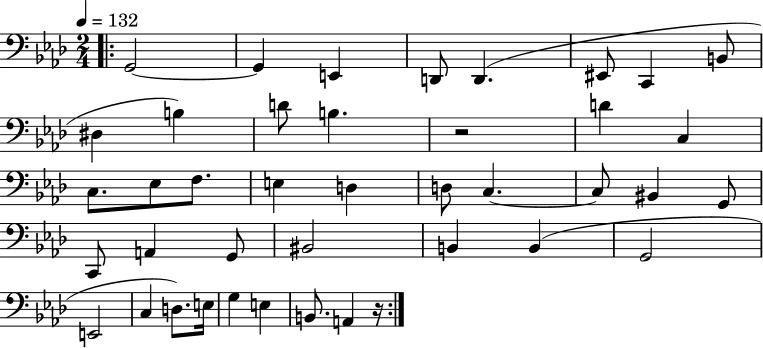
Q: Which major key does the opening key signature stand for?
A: Ab major